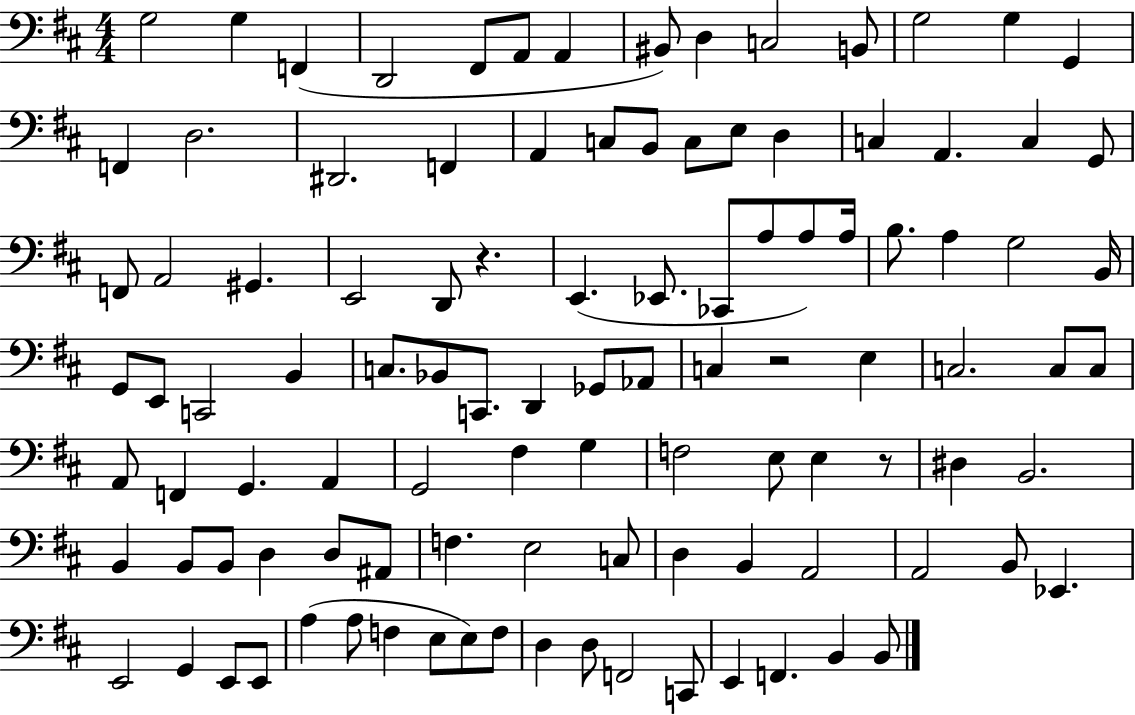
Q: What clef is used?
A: bass